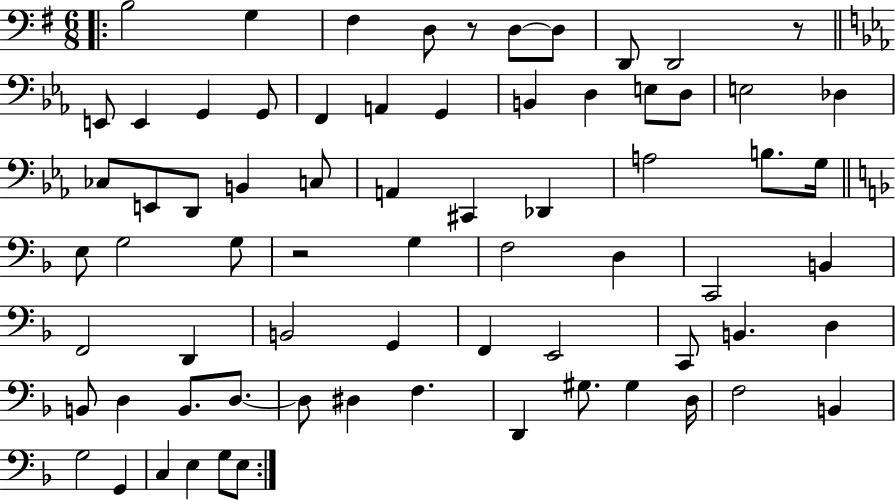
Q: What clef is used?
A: bass